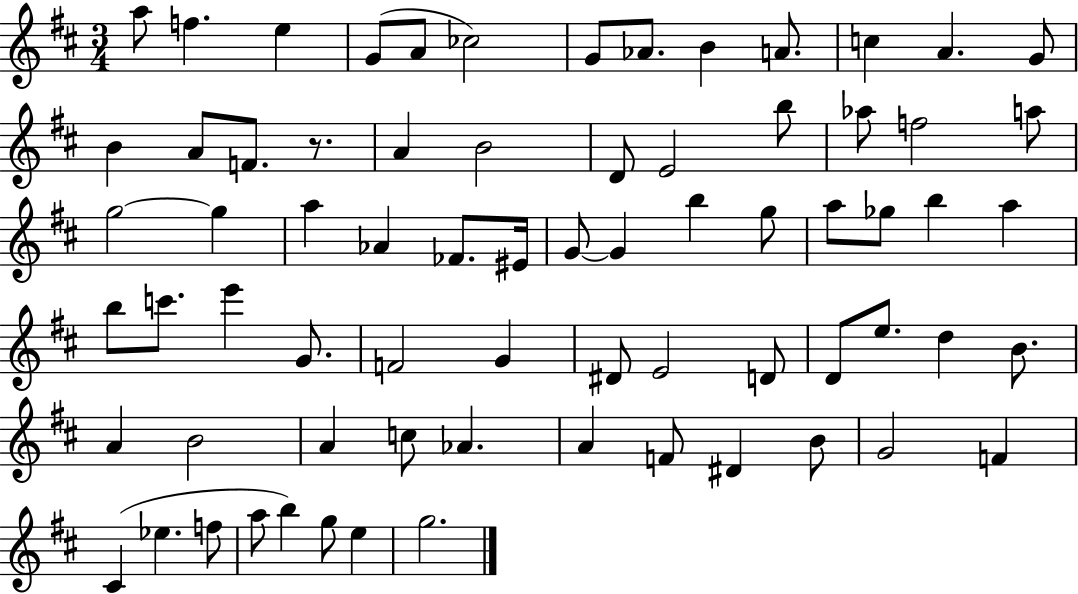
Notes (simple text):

A5/e F5/q. E5/q G4/e A4/e Cb5/h G4/e Ab4/e. B4/q A4/e. C5/q A4/q. G4/e B4/q A4/e F4/e. R/e. A4/q B4/h D4/e E4/h B5/e Ab5/e F5/h A5/e G5/h G5/q A5/q Ab4/q Fb4/e. E#4/s G4/e G4/q B5/q G5/e A5/e Gb5/e B5/q A5/q B5/e C6/e. E6/q G4/e. F4/h G4/q D#4/e E4/h D4/e D4/e E5/e. D5/q B4/e. A4/q B4/h A4/q C5/e Ab4/q. A4/q F4/e D#4/q B4/e G4/h F4/q C#4/q Eb5/q. F5/e A5/e B5/q G5/e E5/q G5/h.